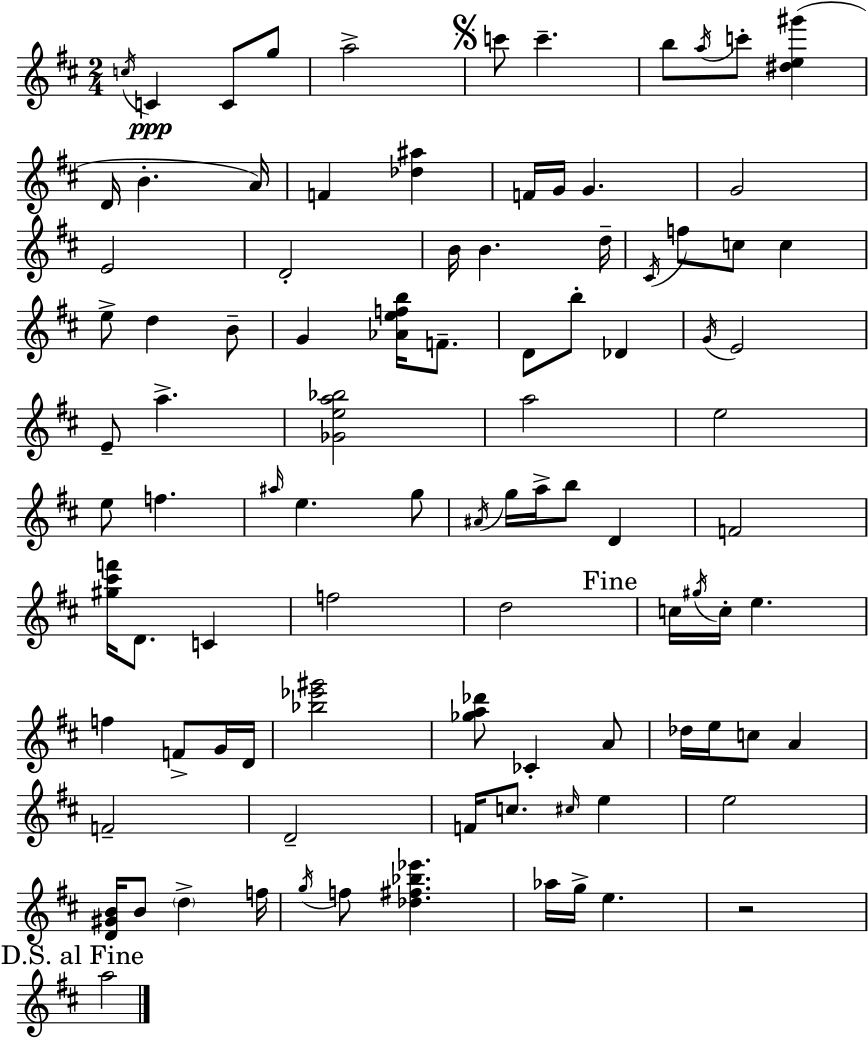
{
  \clef treble
  \numericTimeSignature
  \time 2/4
  \key d \major
  \acciaccatura { c''16 }\ppp c'4 c'8 g''8 | a''2-> | \mark \markup { \musicglyph "scripts.segno" } c'''8 c'''4.-- | b''8 \acciaccatura { a''16 } c'''8-. <dis'' e'' gis'''>4( | \break d'16 b'4.-. a'16) | f'4 <des'' ais''>4 | f'16 g'16 g'4. | g'2 | \break e'2 | d'2-. | b'16 b'4. d''16-- | \acciaccatura { cis'16 } f''8 c''8 c''4 | \break e''8-> d''4 b'8-- | g'4 <aes' e'' f'' b''>16 f'8.-- | d'8 b''8-. des'4 | \acciaccatura { g'16 } e'2 | \break e'8-- a''4.-> | <ges' e'' a'' bes''>2 | a''2 | e''2 | \break e''8 f''4. | \grace { ais''16 } e''4. g''8 | \acciaccatura { ais'16 } g''16 a''16-> b''8 d'4 | f'2 | \break <gis'' cis''' f'''>16 d'8. c'4 | f''2 | d''2 | \once \override Score.RehearsalMark.break-visibility = #begin-of-line-invisible \once \override Score.RehearsalMark.self-alignment-X = #RIGHT \mark "Fine" c''16 \acciaccatura { gis''16 } c''16-. e''4. | \break f''4 f'8-> g'16 d'16 | <bes'' ees''' gis'''>2 | <ges'' a'' des'''>8 ces'4-. a'8 | des''16 e''16 c''8 a'4 | \break f'2-- | d'2-- | f'16 c''8. \grace { cis''16 } e''4 | e''2 | \break <d' gis' b'>16 b'8 \parenthesize d''4-> f''16 | \acciaccatura { g''16 } f''8 <des'' fis'' bes'' ees'''>4. | aes''16 g''16-> e''4. | r2 | \break a''2 | \once \override Score.RehearsalMark.break-visibility = #begin-of-line-invisible \once \override Score.RehearsalMark.self-alignment-X = #RIGHT \mark "D.S. al Fine" \bar "|."
}